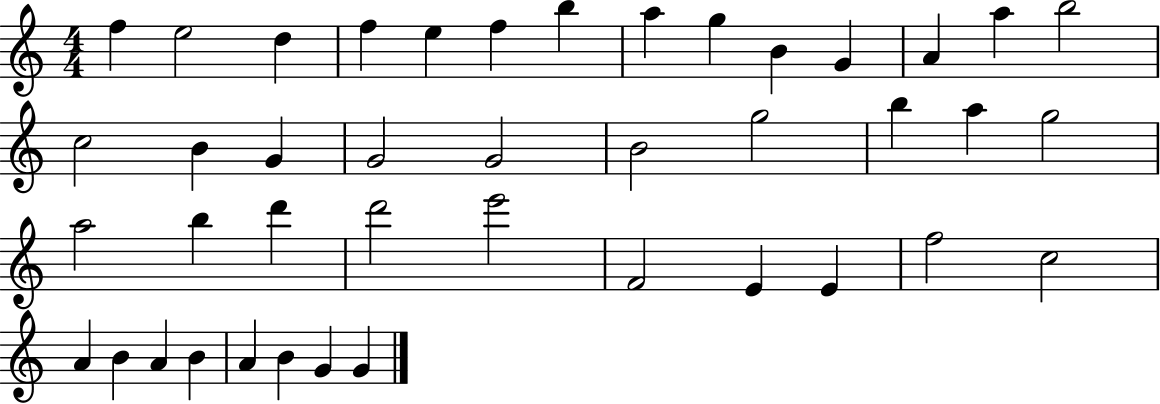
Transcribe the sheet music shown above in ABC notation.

X:1
T:
M:4/4
L:1/8
K:C
f2 e4 d2 | f2 e2 f2 b2 | a2 g2 B2 G2 | A2 a2 b4 |
c4 B2 G2 | G4 G4 | B4 g4 | b2 a2 g4 |
a4 b2 d'2 | d'4 e'4 | F4 E2 E2 | f4 c4 |
A2 B2 A2 B2 | A2 B2 G2 G2 |]